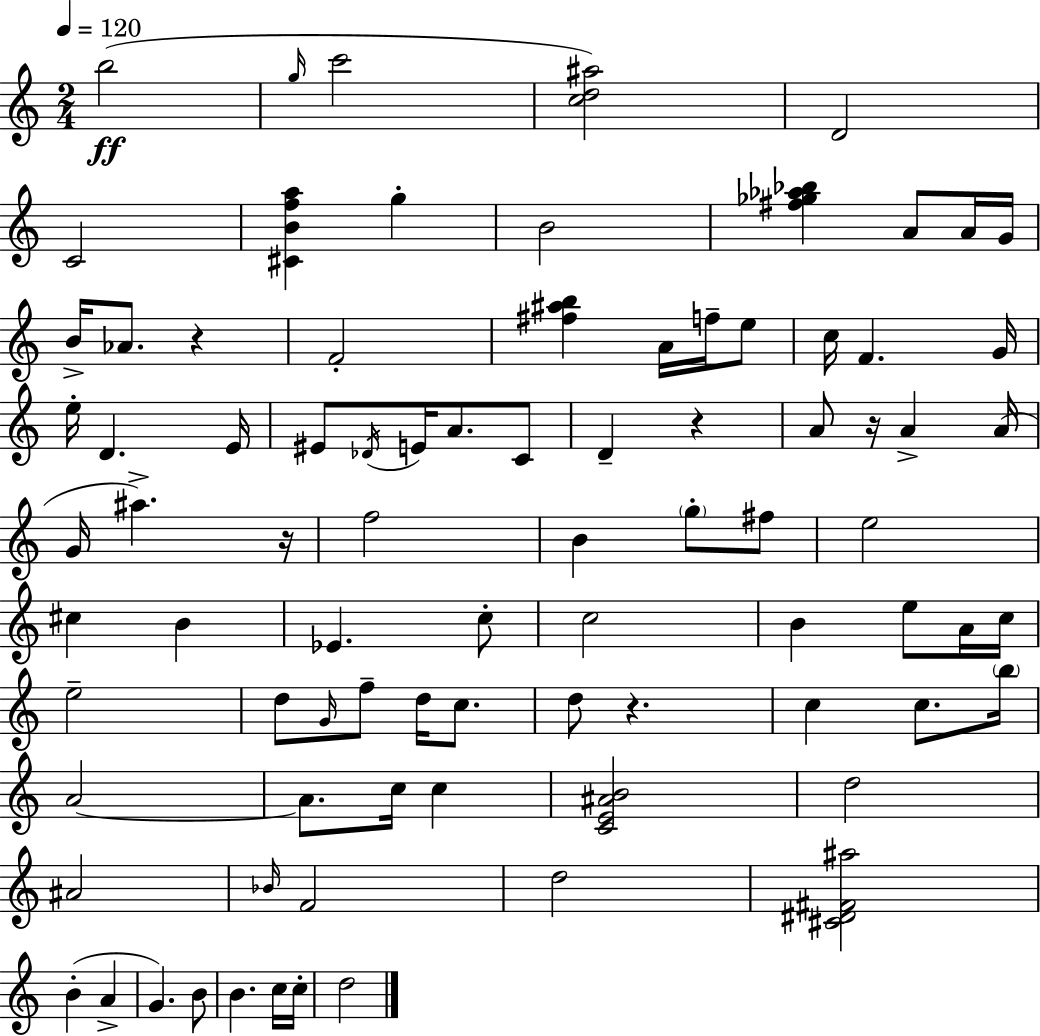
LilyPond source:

{
  \clef treble
  \numericTimeSignature
  \time 2/4
  \key c \major
  \tempo 4 = 120
  b''2(\ff | \grace { g''16 } c'''2 | <c'' d'' ais''>2) | d'2 | \break c'2 | <cis' b' f'' a''>4 g''4-. | b'2 | <fis'' ges'' aes'' bes''>4 a'8 a'16 g'16 | \break b'16-> aes'8. r4 | f'2-. | <fis'' ais'' b''>4 a'16 f''16-- e''8 | c''16 f'4. g'16 | \break e''16-. d'4. e'16 | eis'8 \acciaccatura { des'16 } e'16 a'8. c'8 | d'4-- r4 | a'8 r16 a'4-> a'16( | \break g'16 ais''4.->) r16 | f''2 | b'4 \parenthesize g''8-. fis''8 | e''2 | \break cis''4 b'4 | ees'4. c''8-. | c''2 | b'4 e''8 a'16 c''16 | \break e''2-- | d''8 \grace { g'16 } f''8-- d''16 c''8. | d''8 r4. | c''4 c''8. \parenthesize b''16 | \break a'2~ | a'8. c''16 c''4 | <c' e' ais' b'>2 | d''2 | \break ais'2 | \grace { bes'16 } f'2 | d''2 | <cis' dis' fis' ais''>2 | \break b'4-.( a'4-> | g'4.) b'8 | b'4. c''16 c''16-. | d''2 | \break \bar "|."
}